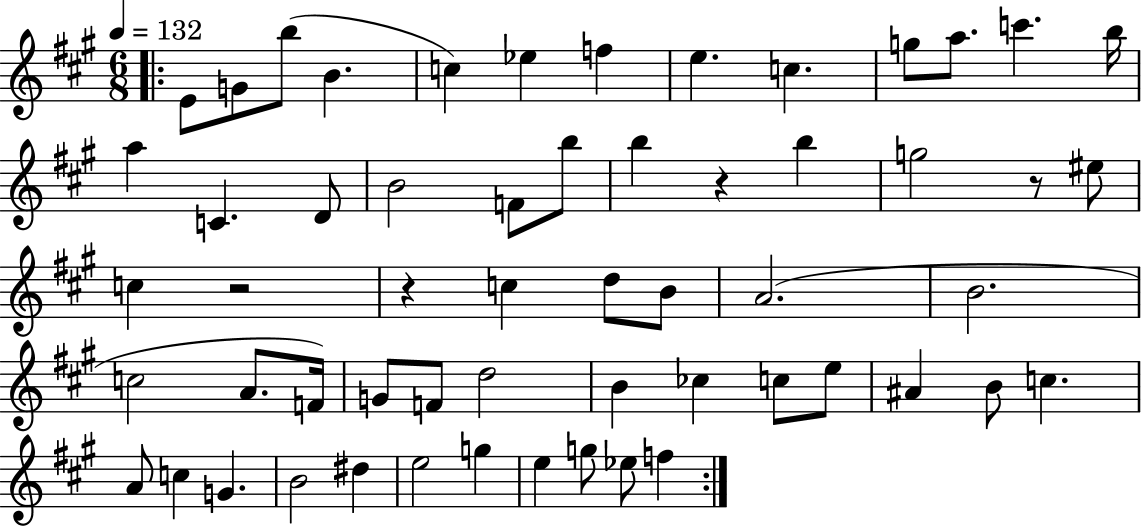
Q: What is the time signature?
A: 6/8